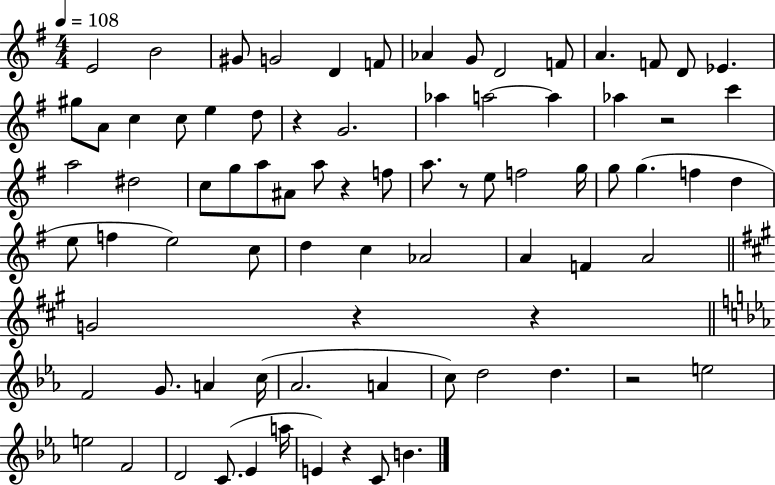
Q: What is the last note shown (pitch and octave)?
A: B4